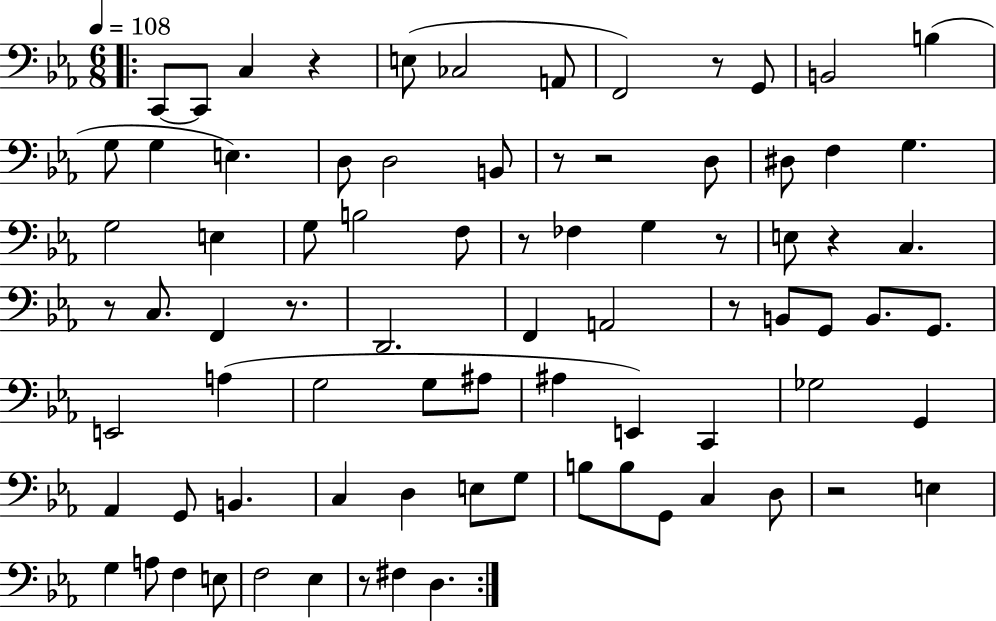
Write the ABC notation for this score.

X:1
T:
M:6/8
L:1/8
Q:1/4=108
K:Eb clef=bass
|: C,,- C,, C,2 z2 | (=E, _C,4 =A,, | F,,4) z G,, | =B,,4 (=B,2 |
G, G,2 =E,3) | D, D,4 =B,, | z z4 D, | ^D, F,2 G,3 |
G,4 =E,2 | G, =B,4 F, | z _F,2 G,2 z | =E, z2 C,3 |
z C,3/2 F,,2 z3/2 | D,,6 | F,,2 =A,,4 | z =B,, G,, =B,,3/2 G,,3/2 |
=E,,4 (=A,2 | G,4 G, ^A, | ^A,2 =E,,2) C,,2 | _G,4 =G,,2 |
A,,2 G,, =B,,3 | C,2 D,2 =E, G, | =B, =B, G,, C,2 D, | z4 =E,2 |
G,2 =A, F,2 =E, | F,4 E,2 | z ^F,2 D,3 :|